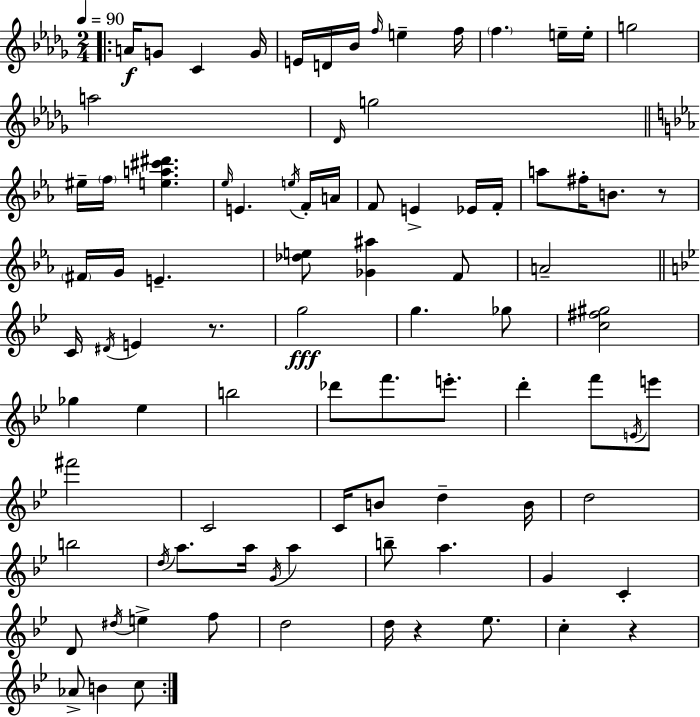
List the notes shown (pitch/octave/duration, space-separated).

A4/s G4/e C4/q G4/s E4/s D4/s Bb4/s {F5/s} E5/q F5/s F5/q. E5/s E5/s G5/h A5/h {Db4/s} G5/h E#5/s F5/s [E5,A5,C#6,D#6]/q. {Eb5/s} E4/q. {E5/s} F4/s A4/s F4/e E4/q Eb4/s F4/s A5/e F#5/s B4/e. R/e F#4/s G4/s E4/q. [Db5,E5]/e [Gb4,A#5]/q F4/e A4/h C4/s {D#4/s} E4/q R/e. G5/h G5/q. Gb5/e [C5,F#5,G#5]/h Gb5/q Eb5/q B5/h Db6/e F6/e. E6/e. D6/q F6/e {E4/s} E6/e F#6/h C4/h C4/s B4/e D5/q B4/s D5/h B5/h {D5/s} A5/e. A5/s {G4/s} A5/q B5/e A5/q. G4/q C4/q D4/e {D#5/s} E5/q F5/e D5/h D5/s R/q Eb5/e. C5/q R/q Ab4/e B4/q C5/e